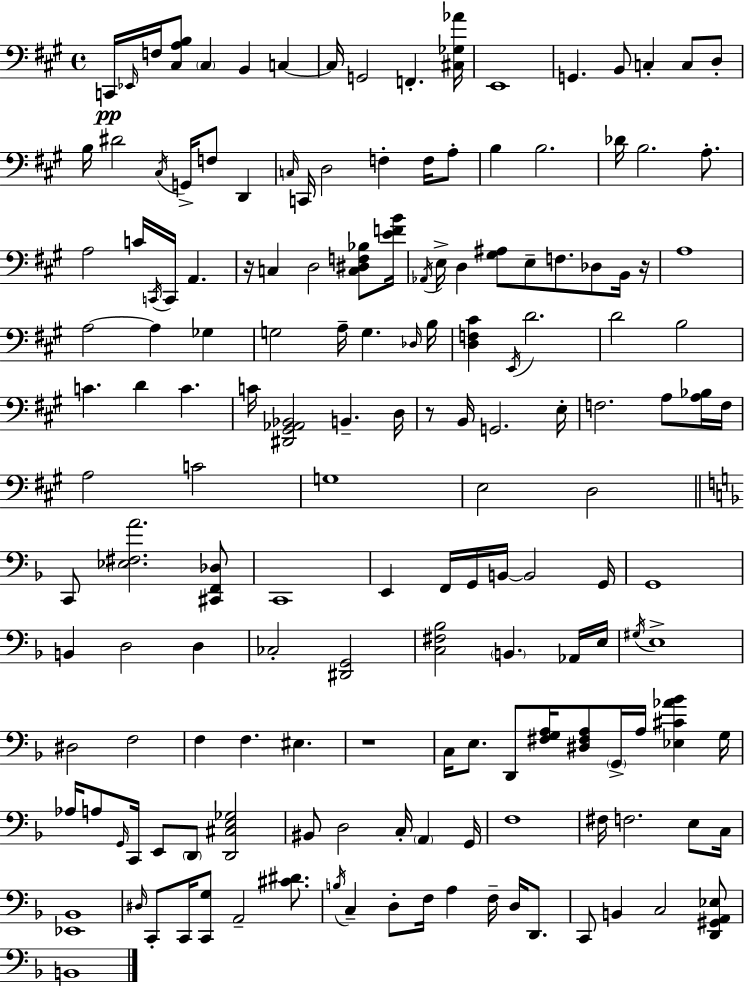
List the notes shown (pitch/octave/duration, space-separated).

C2/s {Eb2/s} F3/s [C#3,A3,B3]/e C#3/q B2/q C3/q C3/s G2/h F2/q. [C#3,Gb3,Ab4]/s E2/w G2/q. B2/e C3/q C3/e D3/e B3/s D#4/h {C#3/s} G2/s F3/e D2/q {C3/s} C2/s D3/h F3/q F3/s A3/e B3/q B3/h. Db4/s B3/h. A3/e. A3/h C4/s {C2/s} C2/s A2/q. R/s C3/q D3/h [C3,D#3,F3,Bb3]/e [E4,F4,B4]/s {Ab2/s} E3/s D3/q [G#3,A#3]/e E3/e F3/e. Db3/e B2/s R/s A3/w A3/h A3/q Gb3/q G3/h A3/s G3/q. {Db3/s} B3/s [D3,F3,C#4]/q {E2/s} D4/h. D4/h B3/h C4/q. D4/q C4/q. C4/s [D#2,G#2,Ab2,Bb2]/h B2/q. D3/s R/e B2/s G2/h. E3/s F3/h. A3/e [A3,Bb3]/s F3/s A3/h C4/h G3/w E3/h D3/h C2/e [Eb3,F#3,A4]/h. [C#2,F2,Db3]/e C2/w E2/q F2/s G2/s B2/s B2/h G2/s G2/w B2/q D3/h D3/q Cb3/h [D#2,G2]/h [C3,F#3,Bb3]/h B2/q. Ab2/s E3/s {G#3/s} E3/w D#3/h F3/h F3/q F3/q. E#3/q. R/w C3/s E3/e. D2/e [F#3,G3,A3]/s [D#3,F#3,A3]/e G2/s A3/s [Eb3,C#4,Ab4,Bb4]/q G3/s Ab3/s A3/e {G2/s} C2/s E2/e D2/e [D2,C#3,E3,Gb3]/h B#2/e D3/h C3/s A2/q G2/s F3/w F#3/s F3/h. E3/e C3/s [Eb2,Bb2]/w {D#3/s} C2/e C2/s [C2,G3]/e A2/h [C#4,D#4]/e. {B3/s} C3/q D3/e F3/s A3/q F3/s D3/s D2/e. C2/e B2/q C3/h [D2,G#2,A2,Eb3]/e B2/w